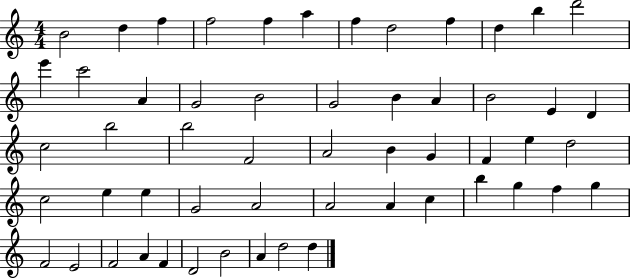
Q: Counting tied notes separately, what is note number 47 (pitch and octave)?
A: E4